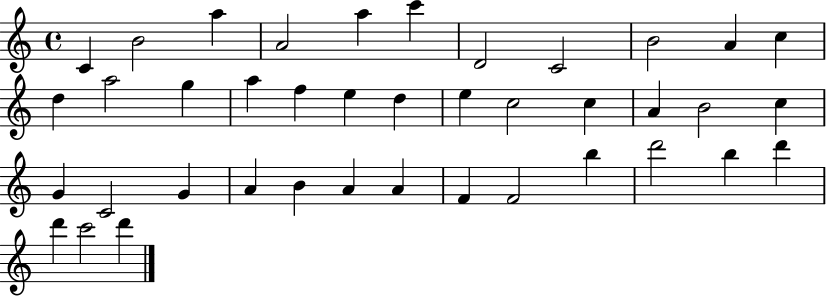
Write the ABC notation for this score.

X:1
T:
M:C
L:1/8
K:C
C2 B4 a2 | A4 a2 c'2 | D4 C4 | B4 A2 c2 |
d2 a4 g2 | a2 f2 e2 d2 | e2 c4 c2 | A2 B4 c2 |
G2 C4 G2 | A2 B2 A2 A2 | F2 F4 b2 | d'4 b2 d'2 |
d'2 c'4 d'2 |]